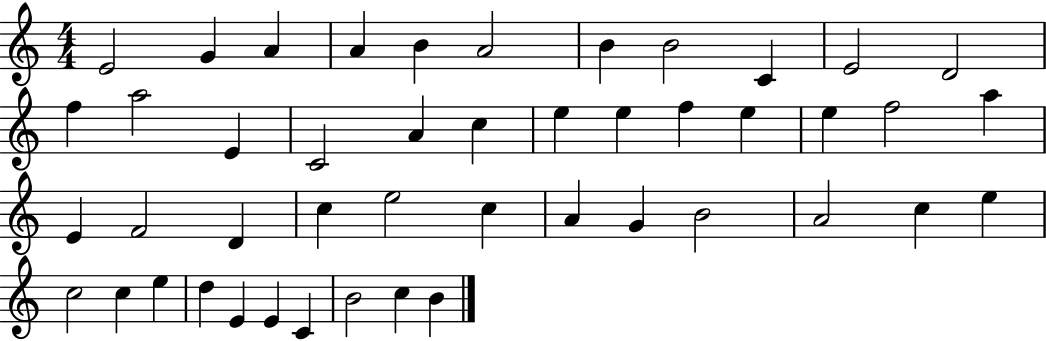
E4/h G4/q A4/q A4/q B4/q A4/h B4/q B4/h C4/q E4/h D4/h F5/q A5/h E4/q C4/h A4/q C5/q E5/q E5/q F5/q E5/q E5/q F5/h A5/q E4/q F4/h D4/q C5/q E5/h C5/q A4/q G4/q B4/h A4/h C5/q E5/q C5/h C5/q E5/q D5/q E4/q E4/q C4/q B4/h C5/q B4/q